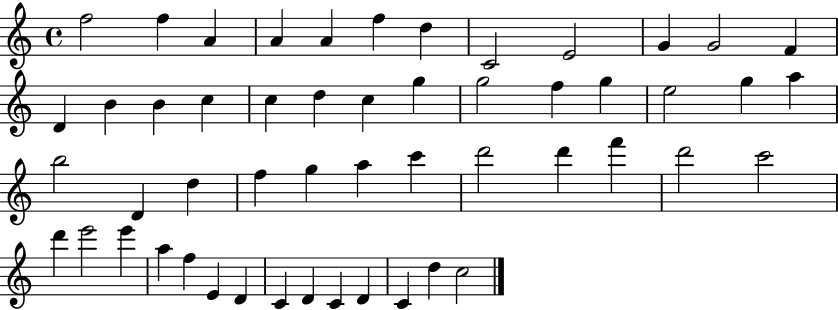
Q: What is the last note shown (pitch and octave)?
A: C5